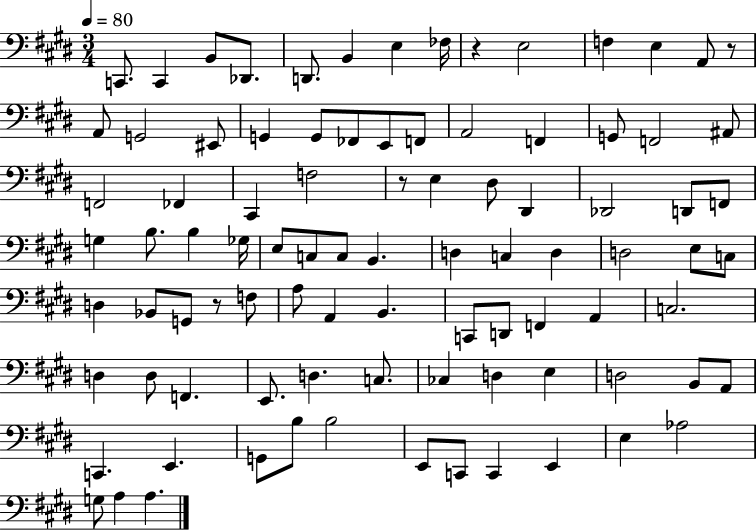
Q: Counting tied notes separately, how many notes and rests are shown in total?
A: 91